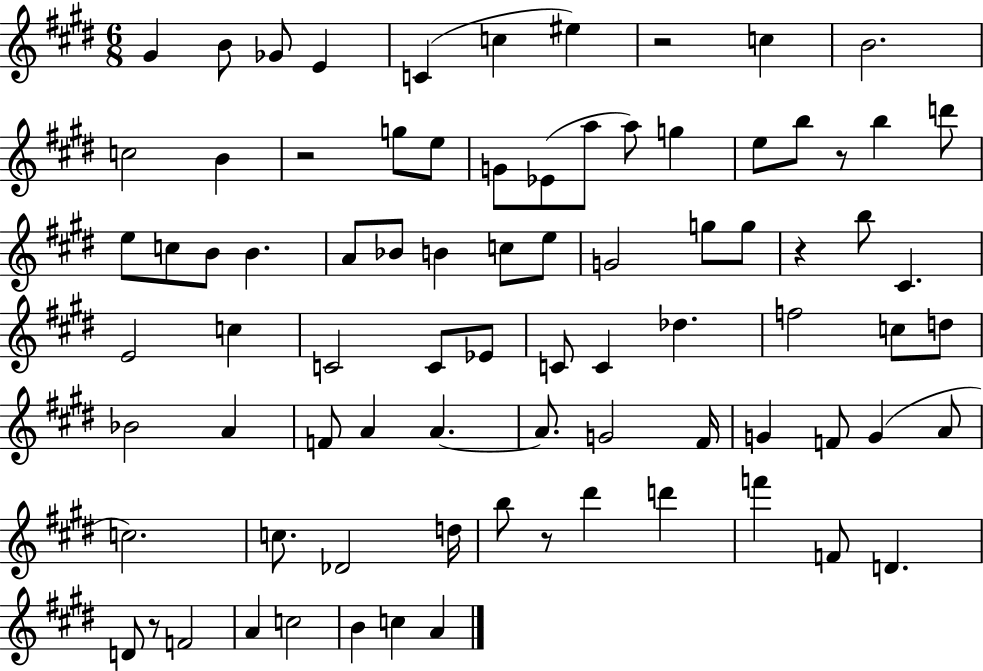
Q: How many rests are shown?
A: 6